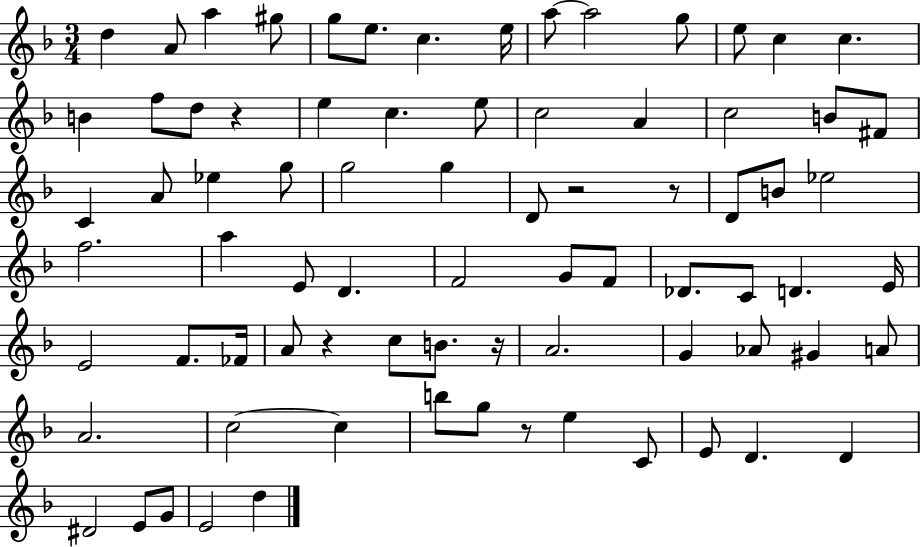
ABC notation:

X:1
T:
M:3/4
L:1/8
K:F
d2 A a2 ^g | g e3/2 c3 e/2 | a- a4 g | e c2 c3 |
=B2 f d z2 | e2 c3 e | c4 A2 | c4 =B ^F |
C2 A _e2 g | g4 g2 | D z4 z | D =B _e4 |
f6 | a2 E D3 | F4 G F | _D3/2 C =D3 E/2 |
E4 F3/2 _F/2 | A z2 c =B3/2 z/2 | A6 | G2 _A ^G2 =A |
A6 | c4- c2 | =b g z e2 C | E D3 D2 |
^D4 E G | E4 d2 |]